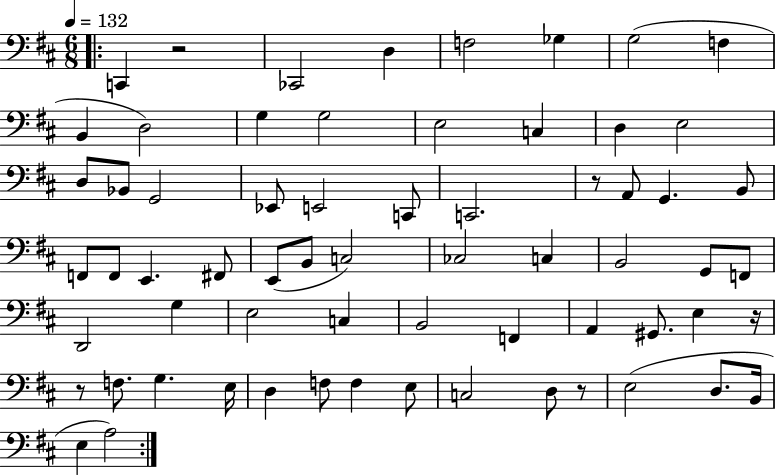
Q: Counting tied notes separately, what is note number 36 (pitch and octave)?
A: G2